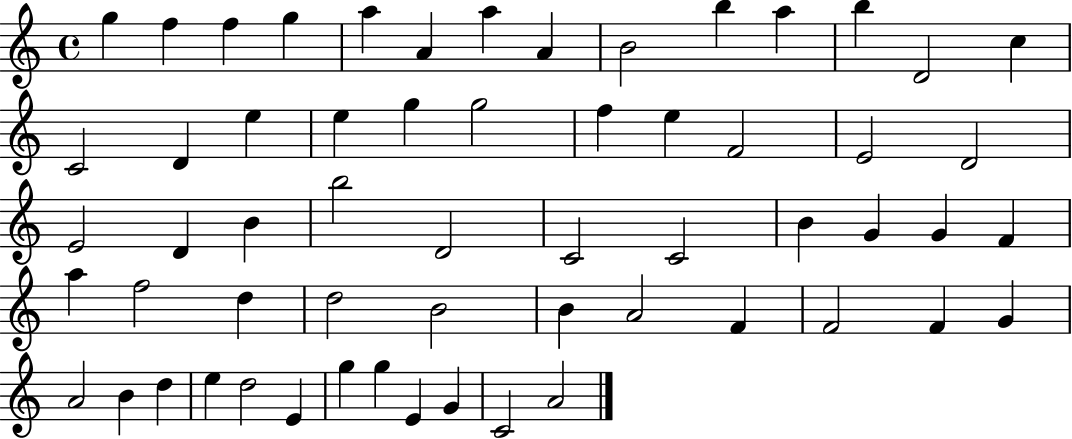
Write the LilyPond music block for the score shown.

{
  \clef treble
  \time 4/4
  \defaultTimeSignature
  \key c \major
  g''4 f''4 f''4 g''4 | a''4 a'4 a''4 a'4 | b'2 b''4 a''4 | b''4 d'2 c''4 | \break c'2 d'4 e''4 | e''4 g''4 g''2 | f''4 e''4 f'2 | e'2 d'2 | \break e'2 d'4 b'4 | b''2 d'2 | c'2 c'2 | b'4 g'4 g'4 f'4 | \break a''4 f''2 d''4 | d''2 b'2 | b'4 a'2 f'4 | f'2 f'4 g'4 | \break a'2 b'4 d''4 | e''4 d''2 e'4 | g''4 g''4 e'4 g'4 | c'2 a'2 | \break \bar "|."
}